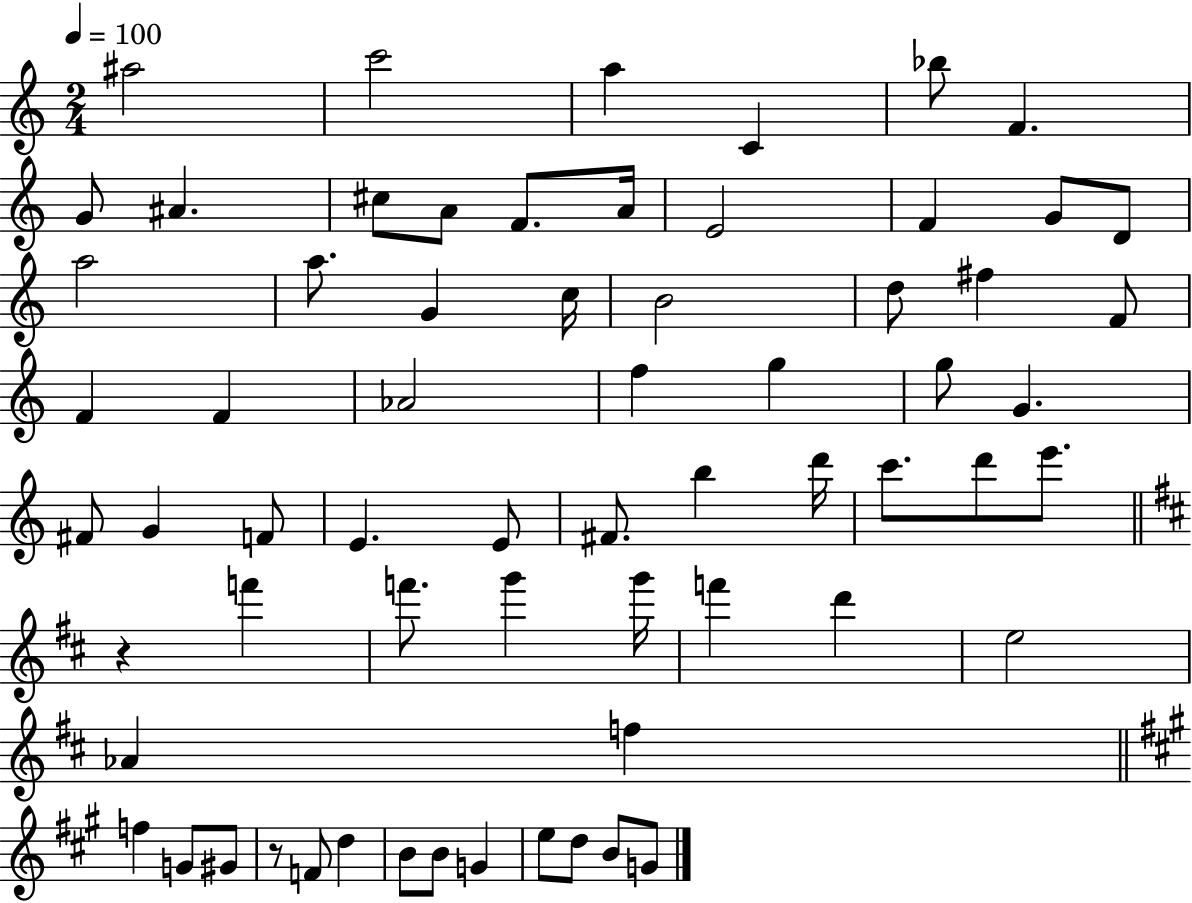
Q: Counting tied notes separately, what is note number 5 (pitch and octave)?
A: Bb5